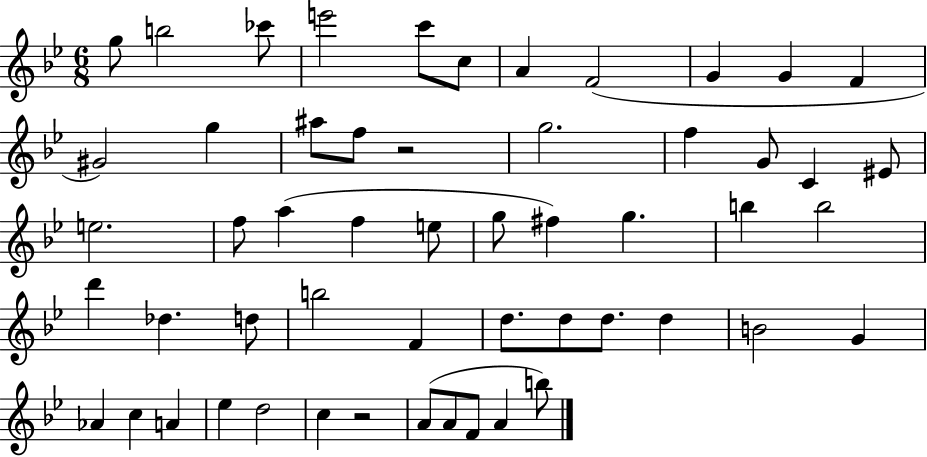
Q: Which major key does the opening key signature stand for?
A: Bb major